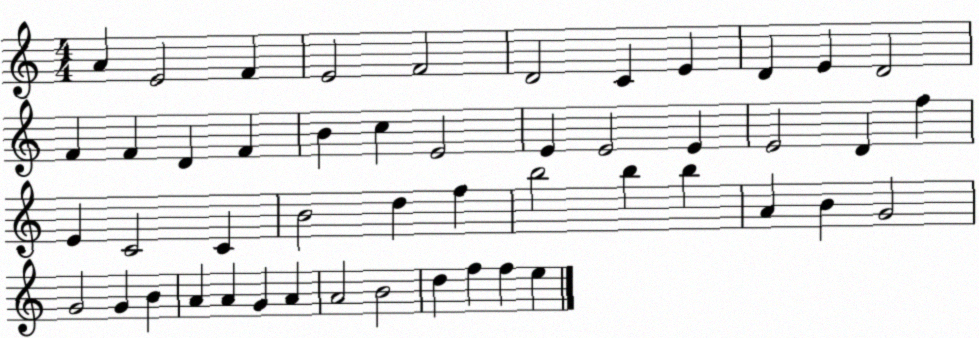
X:1
T:
M:4/4
L:1/8
K:C
A2 E4 F2 | E4 F4 | D4 C2 E2 | D2 E2 D4 |
F2 F2 D2 F2 | B2 c2 E4 | E2 E4 E2 | E4 D2 f2 |
E2 C4 C2 | B4 d2 f2 | b4 b2 b2 | A2 B2 G4 |
G4 G2 B2 | A2 A2 G2 A2 | A4 B4 | d2 f2 f2 e2 |]